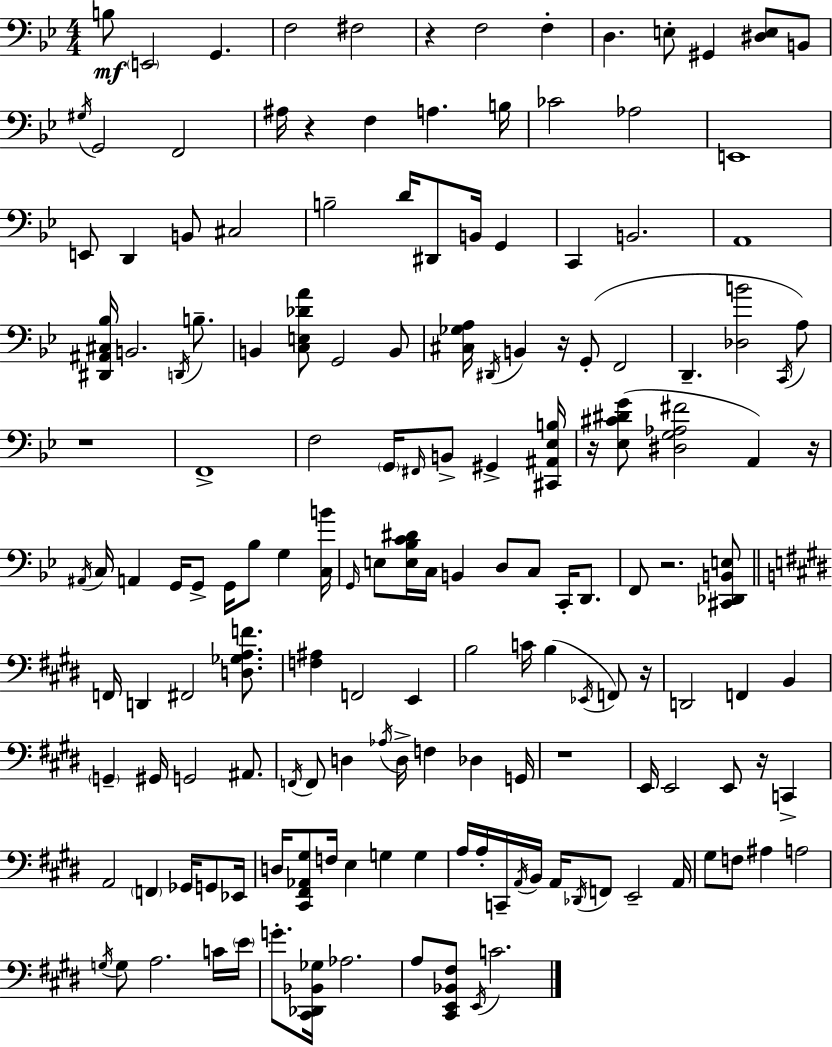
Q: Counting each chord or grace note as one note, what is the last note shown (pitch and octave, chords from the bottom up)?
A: C4